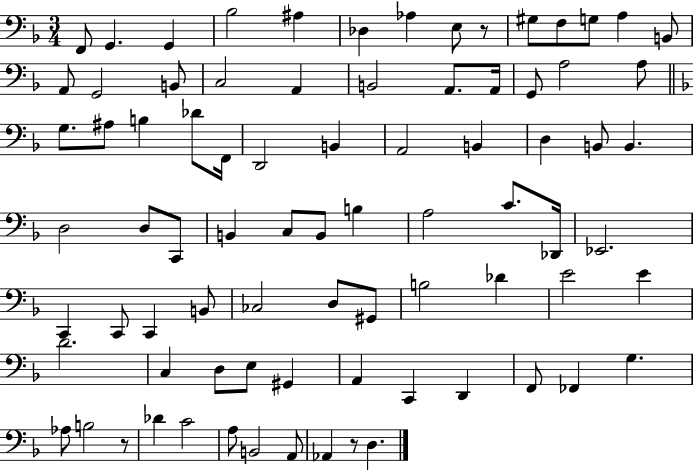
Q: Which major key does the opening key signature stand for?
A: F major